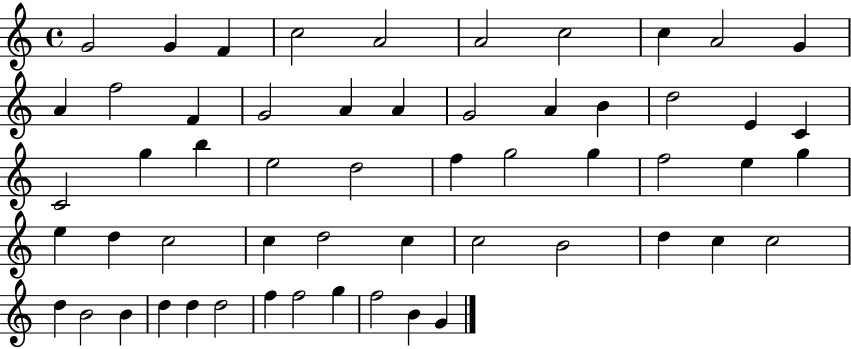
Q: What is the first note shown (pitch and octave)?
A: G4